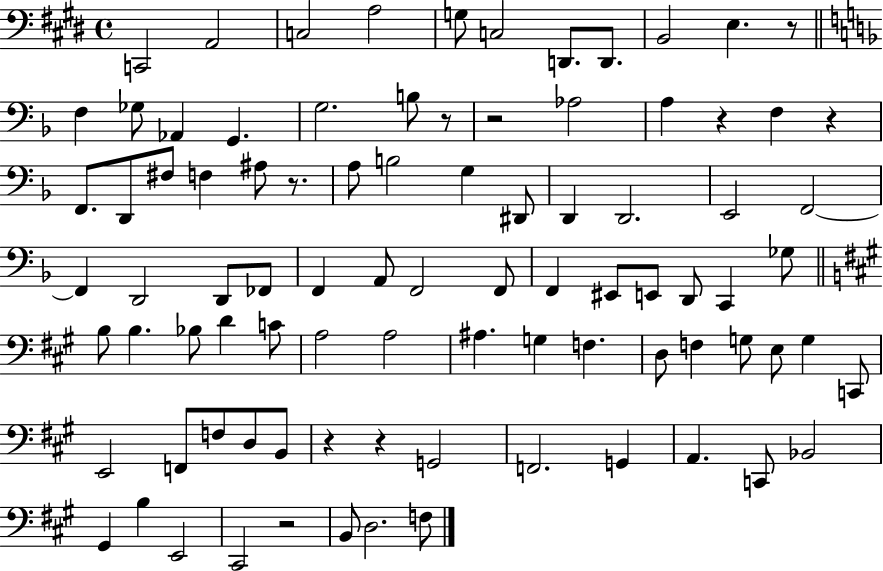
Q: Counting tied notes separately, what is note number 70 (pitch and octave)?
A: G2